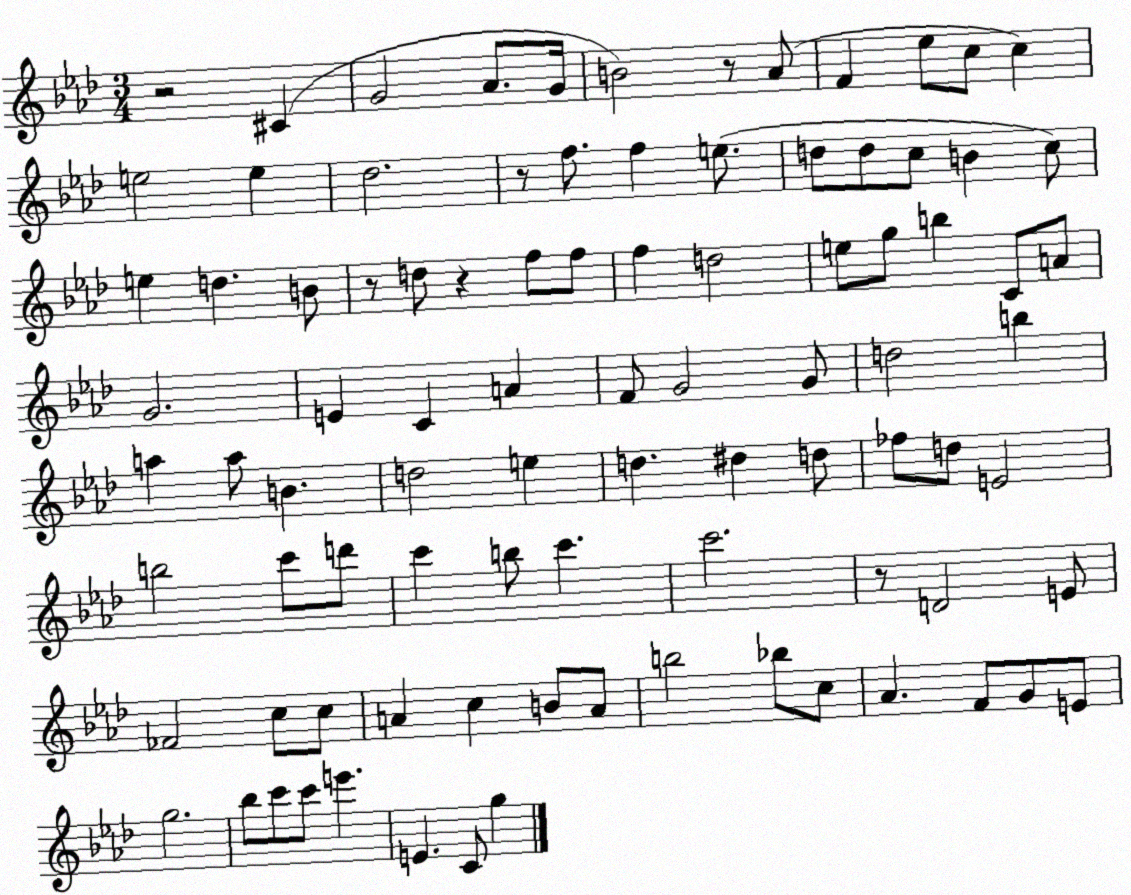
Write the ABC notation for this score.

X:1
T:
M:3/4
L:1/8
K:Ab
z4 (^C2 | G4 A3/2 G/2 | =B4) z (A | F2 e c c2) |
=e4 =e2 | d6 | z f3/2 f2 (=e3/2 | =d =d c =B2 c) |
=e2 =d3 =B | z =d z2 f f | f2 =d4 | =e g =b2 C =A |
G6 | =E2 C2 =A2 | F G4 G | =d4 =b2 |
=a2 =a =B3 | =d4 =e2 | =d3 ^d2 =d | _f =d =E4 |
=b4 c' =d' | c'2 =b c'3 | c'6 | z =D4 =E |
_F4 c c | =A2 c2 =B =A | =b4 _b c | A3 F G =E |
g6 | b c' c' =e'3 | =E3 C g2 |]